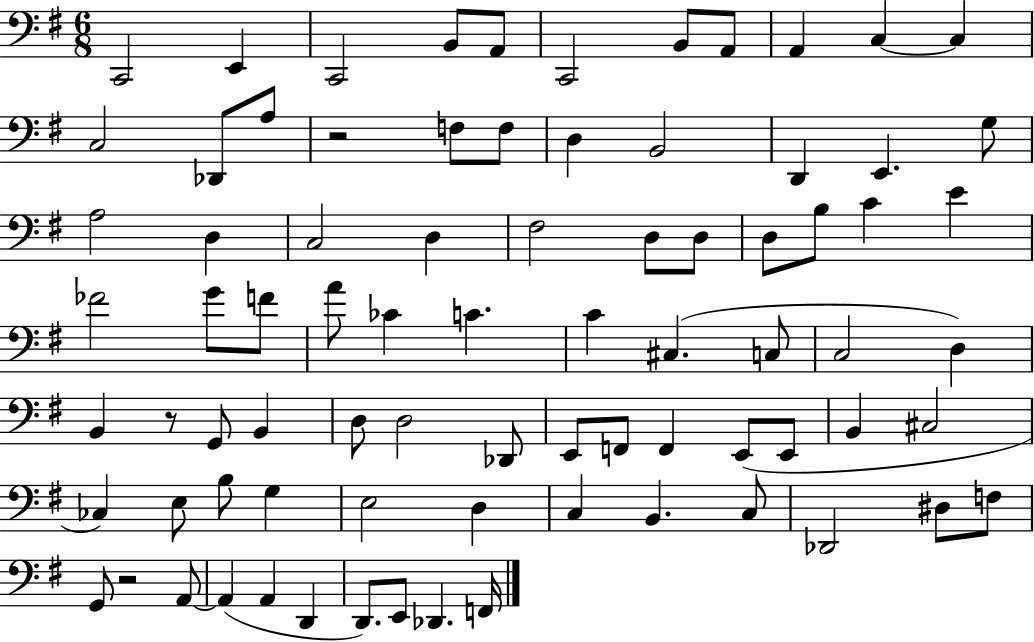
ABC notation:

X:1
T:
M:6/8
L:1/8
K:G clef=bass
C,,4 E,,2 | C,,4 B,, A,, | C,,4 B,, A,, | A,,2 C,2- C,2 |
C,4 _D,, A, | z4 =F, =F, | D,2 B,,4 | D,,2 E,,3 G, |
A,4 D,2 | C,4 D,2 | F,4 D, D, | D, B, C2 E2 |
_F4 G =F | A _C2 =C3 | C2 (^C,3 =C, | C,4 D,2) |
B,,2 z G,, B,,2 | D, D,4 _D,, | E,, =F,, =F,,2 (E,, E,, | B,,2 ^C,4 |
_C,2) E, B, G,2 | E,4 D,2 | C,2 B,,3 C, | _D,,4 ^D, =F, |
G,, z4 A,,- | (A,,2 A,,2 D,,2 | D,,3/2) E,, _D,,3 =F,,/2 |]